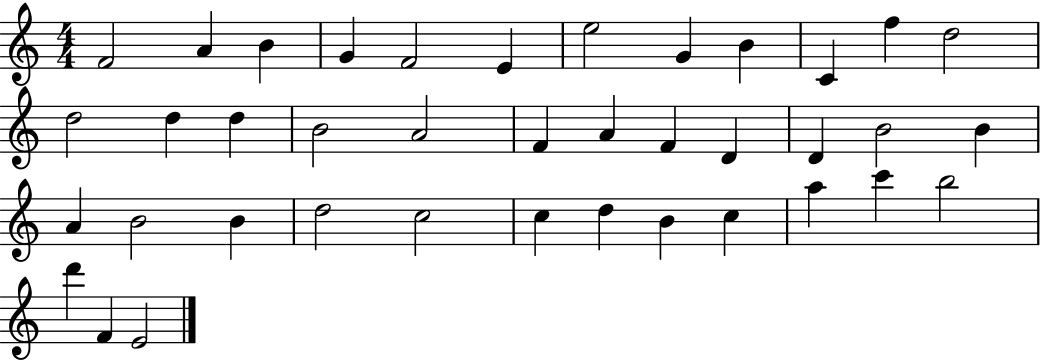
{
  \clef treble
  \numericTimeSignature
  \time 4/4
  \key c \major
  f'2 a'4 b'4 | g'4 f'2 e'4 | e''2 g'4 b'4 | c'4 f''4 d''2 | \break d''2 d''4 d''4 | b'2 a'2 | f'4 a'4 f'4 d'4 | d'4 b'2 b'4 | \break a'4 b'2 b'4 | d''2 c''2 | c''4 d''4 b'4 c''4 | a''4 c'''4 b''2 | \break d'''4 f'4 e'2 | \bar "|."
}